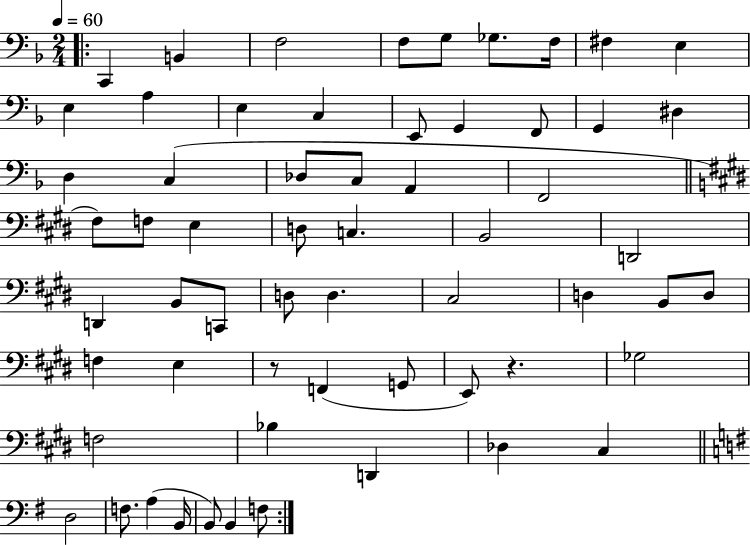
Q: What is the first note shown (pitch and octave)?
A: C2